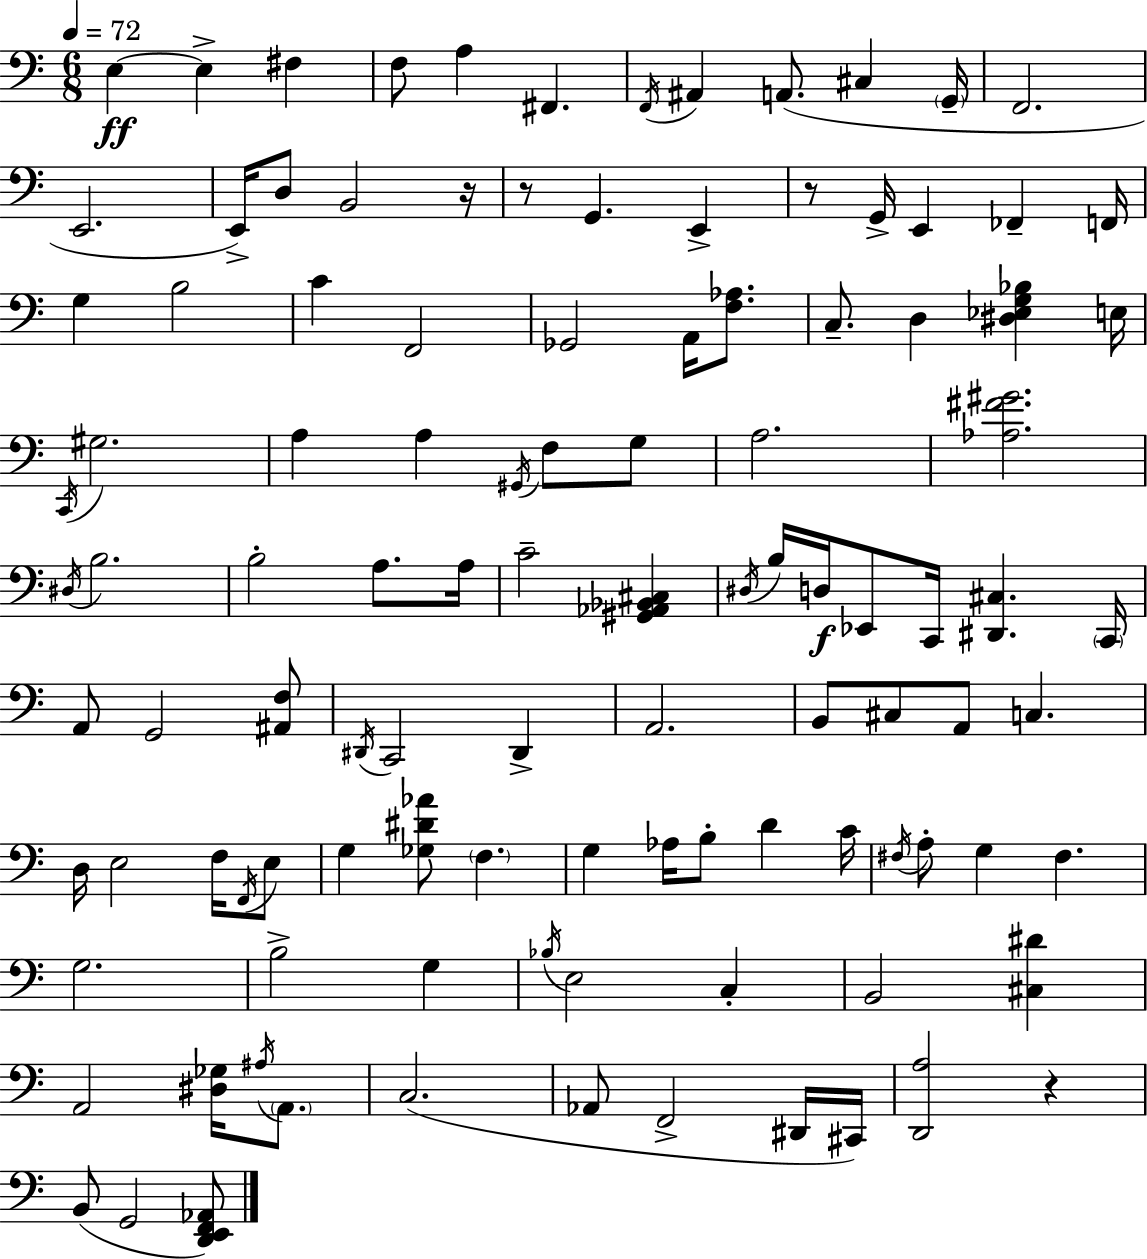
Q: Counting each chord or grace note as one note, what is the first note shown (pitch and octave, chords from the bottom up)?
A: E3